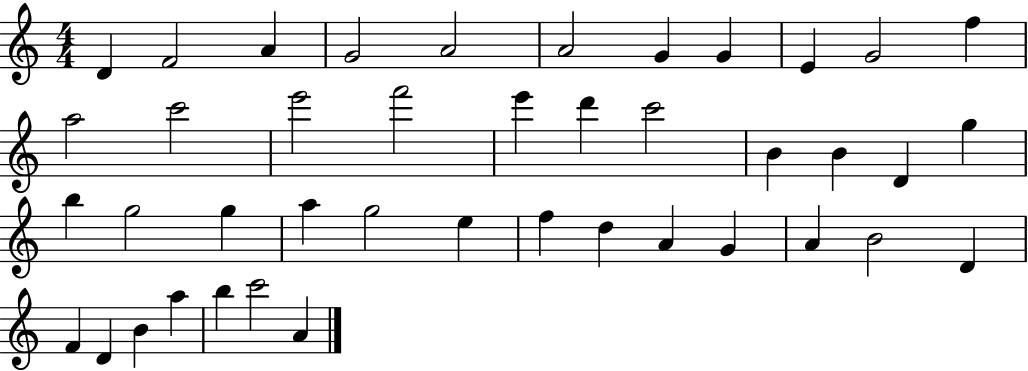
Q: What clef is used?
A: treble